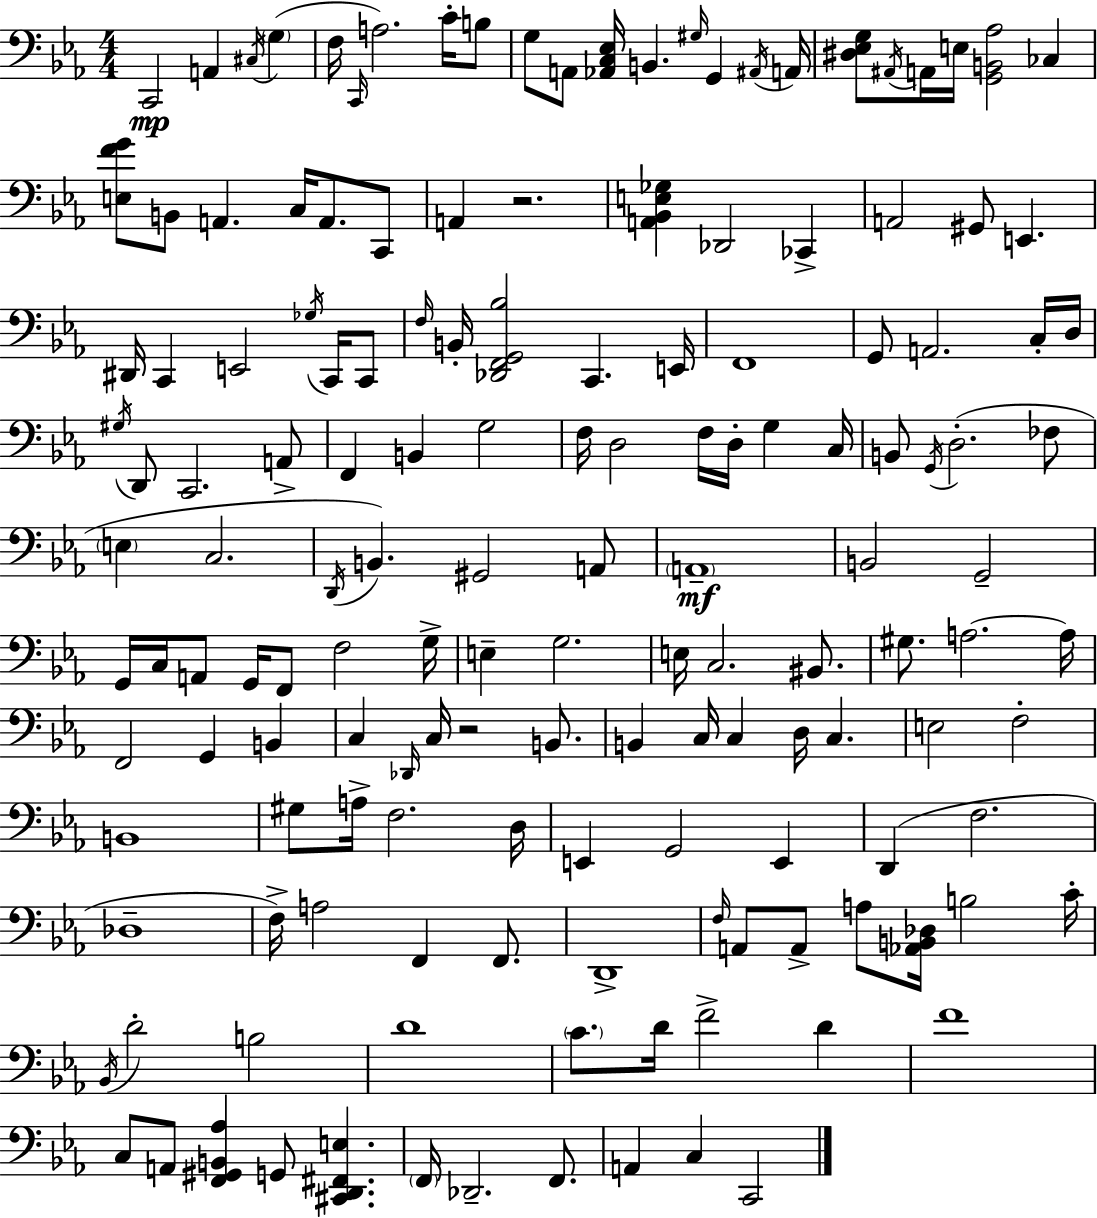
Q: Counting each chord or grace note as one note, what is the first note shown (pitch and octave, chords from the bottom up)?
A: C2